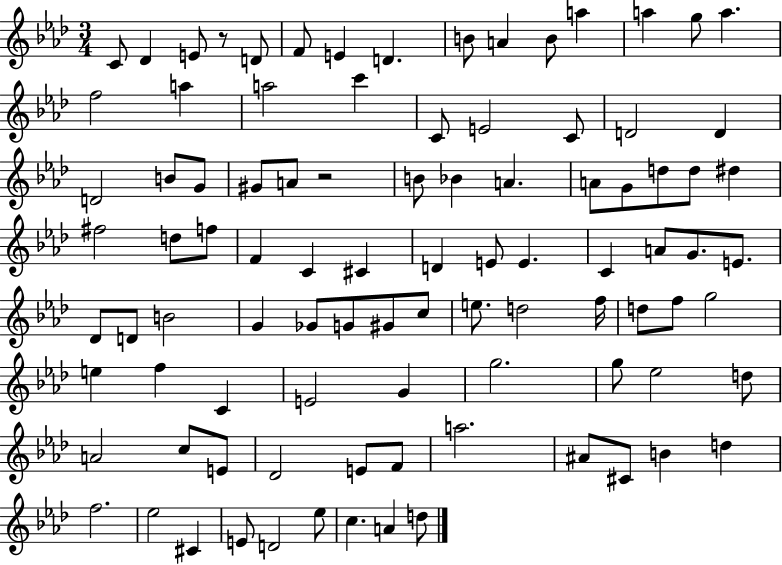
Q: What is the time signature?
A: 3/4